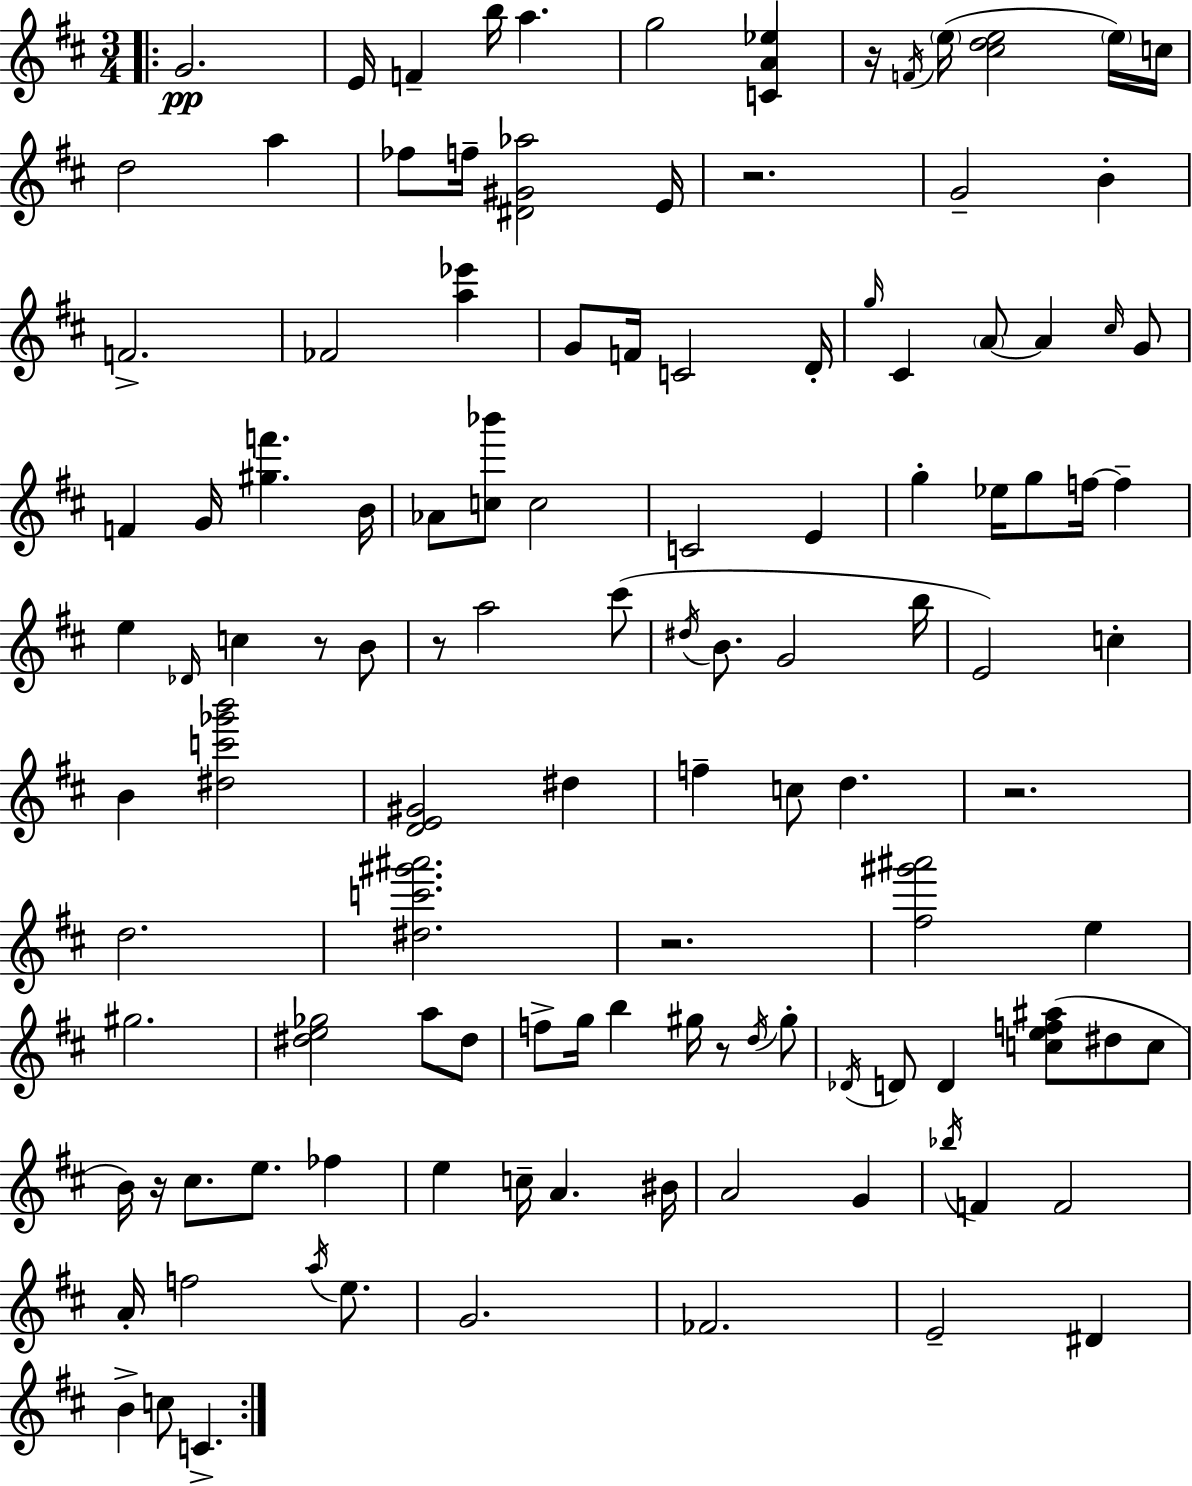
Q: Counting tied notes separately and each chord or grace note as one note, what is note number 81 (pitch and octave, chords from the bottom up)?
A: Db4